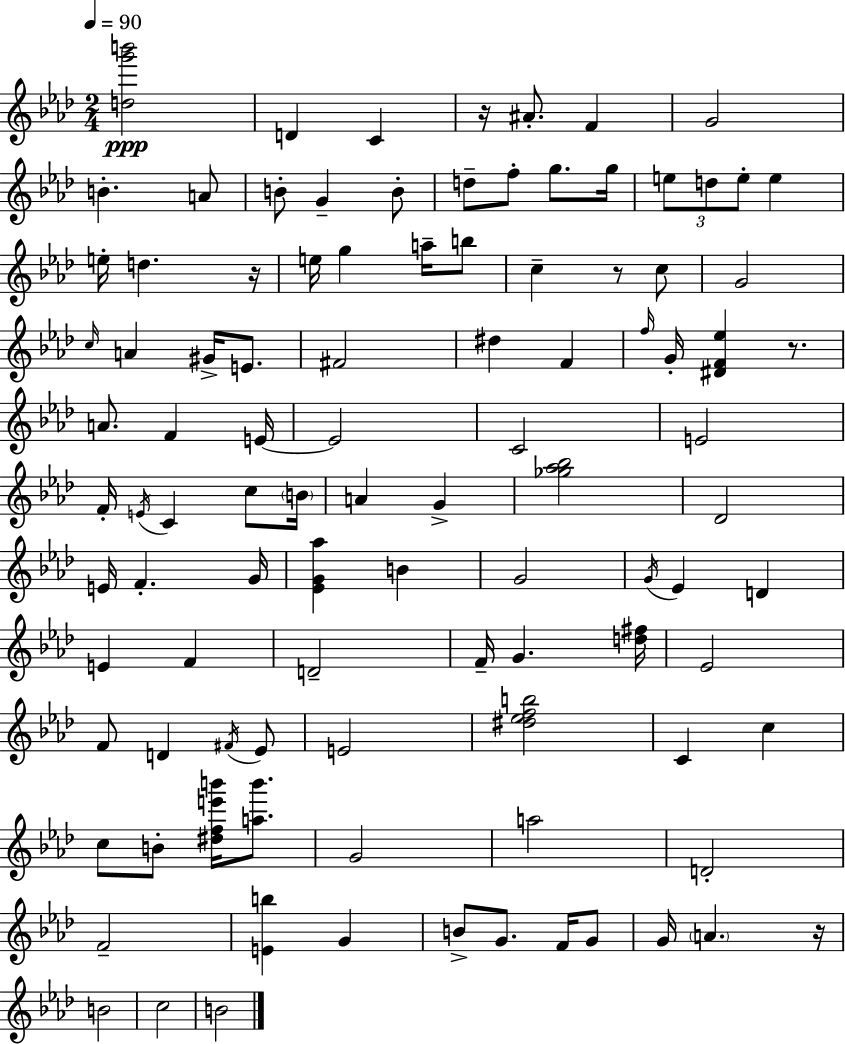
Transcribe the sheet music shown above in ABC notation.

X:1
T:
M:2/4
L:1/8
Q:1/4=90
K:Ab
!ppp![=dg'=b']4 | =D2 C2 | z/2 .^A3/2 F2 | G4 |
.=B3 =A | .=B !tenuto!G2 .=B | !tenuto!=d .f g3/2 g/2 | (3=e =d .=e =e2 |
.=e/2 =d3 z/2 | =e/2 g2 !tenuto!=a/2 =b | !tenuto!c2 z c | G4 |
{c/2} =A2 !accent!^G/2 =E3/2 | ^F4 | ^d2 F2 | {f/2} .G/2 [^DFe]2 z3/2 |
=A3/2 F2 =E/2- | =E4 | C4 | =E4 |
.F/2 {/=E/2} C2 c =B/2 | =A2 !accent!G2 | [_gab]4 | D4 |
=E/2 .F3 G/2 | [EGa]2 =B2 | G4 | {/G/2} E2 =D2 |
=E2 F2 | !tenuto!=D4 | !tenuto!F/2 G3 [=d^f]/2 | E4 |
F =D2 {/^F/2} E | =E4 | [^def=b]4 | C2 c2 |
c .=B [^df=e'=b']/2 [=a=b']3/2 | G4 | =a4 | .=D4 |
!tenuto!F4 | [=E=b]2 G2 | !accent!=B G3/2 F/2 G | G/2 =A3 z/2 |
=B4 | c4 | =B4 |]